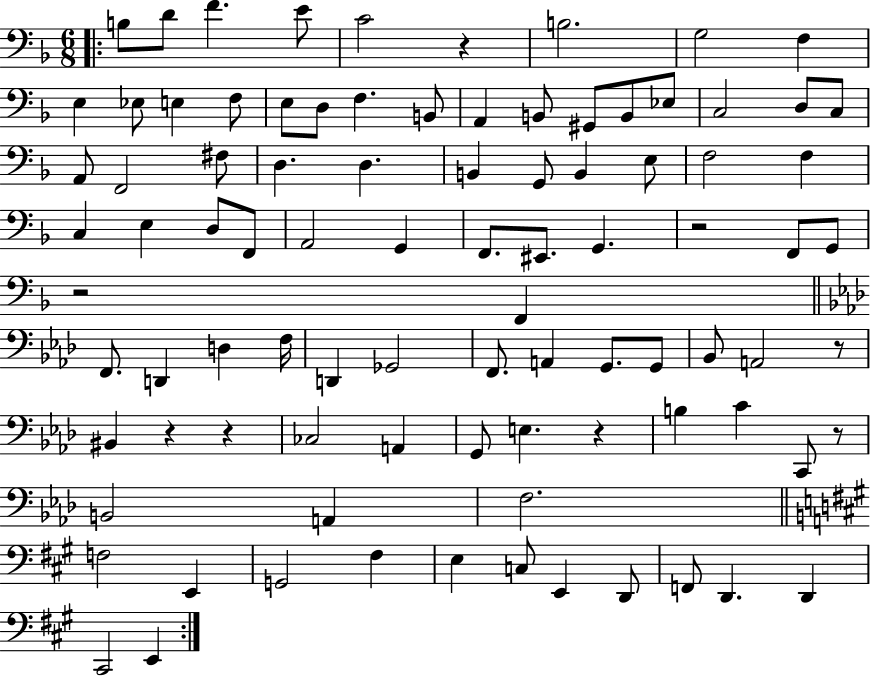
{
  \clef bass
  \numericTimeSignature
  \time 6/8
  \key f \major
  \repeat volta 2 { \bar ".|:" b8 d'8 f'4. e'8 | c'2 r4 | b2. | g2 f4 | \break e4 ees8 e4 f8 | e8 d8 f4. b,8 | a,4 b,8 gis,8 b,8 ees8 | c2 d8 c8 | \break a,8 f,2 fis8 | d4. d4. | b,4 g,8 b,4 e8 | f2 f4 | \break c4 e4 d8 f,8 | a,2 g,4 | f,8. eis,8. g,4. | r2 f,8 g,8 | \break r2 f,4 | \bar "||" \break \key f \minor f,8. d,4 d4 f16 | d,4 ges,2 | f,8. a,4 g,8. g,8 | bes,8 a,2 r8 | \break bis,4 r4 r4 | ces2 a,4 | g,8 e4. r4 | b4 c'4 c,8 r8 | \break b,2 a,4 | f2. | \bar "||" \break \key a \major f2 e,4 | g,2 fis4 | e4 c8 e,4 d,8 | f,8 d,4. d,4 | \break cis,2 e,4 | }
}